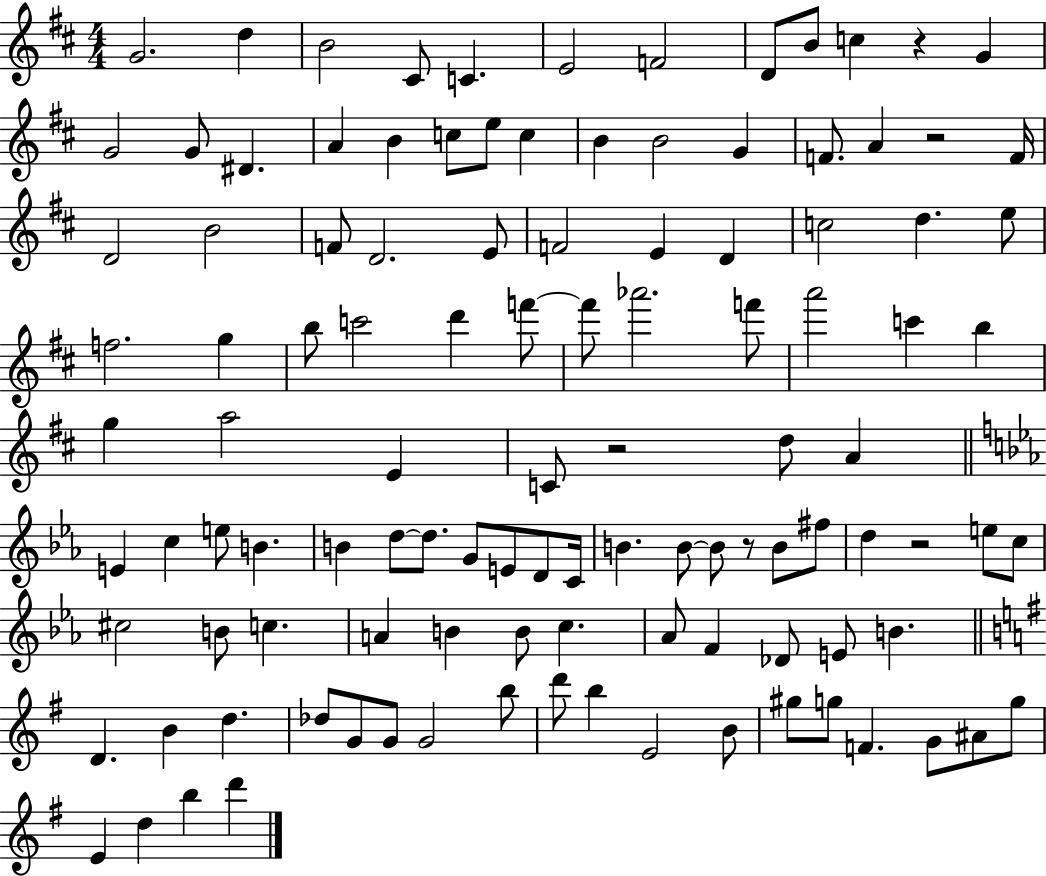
G4/h. D5/q B4/h C#4/e C4/q. E4/h F4/h D4/e B4/e C5/q R/q G4/q G4/h G4/e D#4/q. A4/q B4/q C5/e E5/e C5/q B4/q B4/h G4/q F4/e. A4/q R/h F4/s D4/h B4/h F4/e D4/h. E4/e F4/h E4/q D4/q C5/h D5/q. E5/e F5/h. G5/q B5/e C6/h D6/q F6/e F6/e Ab6/h. F6/e A6/h C6/q B5/q G5/q A5/h E4/q C4/e R/h D5/e A4/q E4/q C5/q E5/e B4/q. B4/q D5/e D5/e. G4/e E4/e D4/e C4/s B4/q. B4/e B4/e R/e B4/e F#5/e D5/q R/h E5/e C5/e C#5/h B4/e C5/q. A4/q B4/q B4/e C5/q. Ab4/e F4/q Db4/e E4/e B4/q. D4/q. B4/q D5/q. Db5/e G4/e G4/e G4/h B5/e D6/e B5/q E4/h B4/e G#5/e G5/e F4/q. G4/e A#4/e G5/e E4/q D5/q B5/q D6/q